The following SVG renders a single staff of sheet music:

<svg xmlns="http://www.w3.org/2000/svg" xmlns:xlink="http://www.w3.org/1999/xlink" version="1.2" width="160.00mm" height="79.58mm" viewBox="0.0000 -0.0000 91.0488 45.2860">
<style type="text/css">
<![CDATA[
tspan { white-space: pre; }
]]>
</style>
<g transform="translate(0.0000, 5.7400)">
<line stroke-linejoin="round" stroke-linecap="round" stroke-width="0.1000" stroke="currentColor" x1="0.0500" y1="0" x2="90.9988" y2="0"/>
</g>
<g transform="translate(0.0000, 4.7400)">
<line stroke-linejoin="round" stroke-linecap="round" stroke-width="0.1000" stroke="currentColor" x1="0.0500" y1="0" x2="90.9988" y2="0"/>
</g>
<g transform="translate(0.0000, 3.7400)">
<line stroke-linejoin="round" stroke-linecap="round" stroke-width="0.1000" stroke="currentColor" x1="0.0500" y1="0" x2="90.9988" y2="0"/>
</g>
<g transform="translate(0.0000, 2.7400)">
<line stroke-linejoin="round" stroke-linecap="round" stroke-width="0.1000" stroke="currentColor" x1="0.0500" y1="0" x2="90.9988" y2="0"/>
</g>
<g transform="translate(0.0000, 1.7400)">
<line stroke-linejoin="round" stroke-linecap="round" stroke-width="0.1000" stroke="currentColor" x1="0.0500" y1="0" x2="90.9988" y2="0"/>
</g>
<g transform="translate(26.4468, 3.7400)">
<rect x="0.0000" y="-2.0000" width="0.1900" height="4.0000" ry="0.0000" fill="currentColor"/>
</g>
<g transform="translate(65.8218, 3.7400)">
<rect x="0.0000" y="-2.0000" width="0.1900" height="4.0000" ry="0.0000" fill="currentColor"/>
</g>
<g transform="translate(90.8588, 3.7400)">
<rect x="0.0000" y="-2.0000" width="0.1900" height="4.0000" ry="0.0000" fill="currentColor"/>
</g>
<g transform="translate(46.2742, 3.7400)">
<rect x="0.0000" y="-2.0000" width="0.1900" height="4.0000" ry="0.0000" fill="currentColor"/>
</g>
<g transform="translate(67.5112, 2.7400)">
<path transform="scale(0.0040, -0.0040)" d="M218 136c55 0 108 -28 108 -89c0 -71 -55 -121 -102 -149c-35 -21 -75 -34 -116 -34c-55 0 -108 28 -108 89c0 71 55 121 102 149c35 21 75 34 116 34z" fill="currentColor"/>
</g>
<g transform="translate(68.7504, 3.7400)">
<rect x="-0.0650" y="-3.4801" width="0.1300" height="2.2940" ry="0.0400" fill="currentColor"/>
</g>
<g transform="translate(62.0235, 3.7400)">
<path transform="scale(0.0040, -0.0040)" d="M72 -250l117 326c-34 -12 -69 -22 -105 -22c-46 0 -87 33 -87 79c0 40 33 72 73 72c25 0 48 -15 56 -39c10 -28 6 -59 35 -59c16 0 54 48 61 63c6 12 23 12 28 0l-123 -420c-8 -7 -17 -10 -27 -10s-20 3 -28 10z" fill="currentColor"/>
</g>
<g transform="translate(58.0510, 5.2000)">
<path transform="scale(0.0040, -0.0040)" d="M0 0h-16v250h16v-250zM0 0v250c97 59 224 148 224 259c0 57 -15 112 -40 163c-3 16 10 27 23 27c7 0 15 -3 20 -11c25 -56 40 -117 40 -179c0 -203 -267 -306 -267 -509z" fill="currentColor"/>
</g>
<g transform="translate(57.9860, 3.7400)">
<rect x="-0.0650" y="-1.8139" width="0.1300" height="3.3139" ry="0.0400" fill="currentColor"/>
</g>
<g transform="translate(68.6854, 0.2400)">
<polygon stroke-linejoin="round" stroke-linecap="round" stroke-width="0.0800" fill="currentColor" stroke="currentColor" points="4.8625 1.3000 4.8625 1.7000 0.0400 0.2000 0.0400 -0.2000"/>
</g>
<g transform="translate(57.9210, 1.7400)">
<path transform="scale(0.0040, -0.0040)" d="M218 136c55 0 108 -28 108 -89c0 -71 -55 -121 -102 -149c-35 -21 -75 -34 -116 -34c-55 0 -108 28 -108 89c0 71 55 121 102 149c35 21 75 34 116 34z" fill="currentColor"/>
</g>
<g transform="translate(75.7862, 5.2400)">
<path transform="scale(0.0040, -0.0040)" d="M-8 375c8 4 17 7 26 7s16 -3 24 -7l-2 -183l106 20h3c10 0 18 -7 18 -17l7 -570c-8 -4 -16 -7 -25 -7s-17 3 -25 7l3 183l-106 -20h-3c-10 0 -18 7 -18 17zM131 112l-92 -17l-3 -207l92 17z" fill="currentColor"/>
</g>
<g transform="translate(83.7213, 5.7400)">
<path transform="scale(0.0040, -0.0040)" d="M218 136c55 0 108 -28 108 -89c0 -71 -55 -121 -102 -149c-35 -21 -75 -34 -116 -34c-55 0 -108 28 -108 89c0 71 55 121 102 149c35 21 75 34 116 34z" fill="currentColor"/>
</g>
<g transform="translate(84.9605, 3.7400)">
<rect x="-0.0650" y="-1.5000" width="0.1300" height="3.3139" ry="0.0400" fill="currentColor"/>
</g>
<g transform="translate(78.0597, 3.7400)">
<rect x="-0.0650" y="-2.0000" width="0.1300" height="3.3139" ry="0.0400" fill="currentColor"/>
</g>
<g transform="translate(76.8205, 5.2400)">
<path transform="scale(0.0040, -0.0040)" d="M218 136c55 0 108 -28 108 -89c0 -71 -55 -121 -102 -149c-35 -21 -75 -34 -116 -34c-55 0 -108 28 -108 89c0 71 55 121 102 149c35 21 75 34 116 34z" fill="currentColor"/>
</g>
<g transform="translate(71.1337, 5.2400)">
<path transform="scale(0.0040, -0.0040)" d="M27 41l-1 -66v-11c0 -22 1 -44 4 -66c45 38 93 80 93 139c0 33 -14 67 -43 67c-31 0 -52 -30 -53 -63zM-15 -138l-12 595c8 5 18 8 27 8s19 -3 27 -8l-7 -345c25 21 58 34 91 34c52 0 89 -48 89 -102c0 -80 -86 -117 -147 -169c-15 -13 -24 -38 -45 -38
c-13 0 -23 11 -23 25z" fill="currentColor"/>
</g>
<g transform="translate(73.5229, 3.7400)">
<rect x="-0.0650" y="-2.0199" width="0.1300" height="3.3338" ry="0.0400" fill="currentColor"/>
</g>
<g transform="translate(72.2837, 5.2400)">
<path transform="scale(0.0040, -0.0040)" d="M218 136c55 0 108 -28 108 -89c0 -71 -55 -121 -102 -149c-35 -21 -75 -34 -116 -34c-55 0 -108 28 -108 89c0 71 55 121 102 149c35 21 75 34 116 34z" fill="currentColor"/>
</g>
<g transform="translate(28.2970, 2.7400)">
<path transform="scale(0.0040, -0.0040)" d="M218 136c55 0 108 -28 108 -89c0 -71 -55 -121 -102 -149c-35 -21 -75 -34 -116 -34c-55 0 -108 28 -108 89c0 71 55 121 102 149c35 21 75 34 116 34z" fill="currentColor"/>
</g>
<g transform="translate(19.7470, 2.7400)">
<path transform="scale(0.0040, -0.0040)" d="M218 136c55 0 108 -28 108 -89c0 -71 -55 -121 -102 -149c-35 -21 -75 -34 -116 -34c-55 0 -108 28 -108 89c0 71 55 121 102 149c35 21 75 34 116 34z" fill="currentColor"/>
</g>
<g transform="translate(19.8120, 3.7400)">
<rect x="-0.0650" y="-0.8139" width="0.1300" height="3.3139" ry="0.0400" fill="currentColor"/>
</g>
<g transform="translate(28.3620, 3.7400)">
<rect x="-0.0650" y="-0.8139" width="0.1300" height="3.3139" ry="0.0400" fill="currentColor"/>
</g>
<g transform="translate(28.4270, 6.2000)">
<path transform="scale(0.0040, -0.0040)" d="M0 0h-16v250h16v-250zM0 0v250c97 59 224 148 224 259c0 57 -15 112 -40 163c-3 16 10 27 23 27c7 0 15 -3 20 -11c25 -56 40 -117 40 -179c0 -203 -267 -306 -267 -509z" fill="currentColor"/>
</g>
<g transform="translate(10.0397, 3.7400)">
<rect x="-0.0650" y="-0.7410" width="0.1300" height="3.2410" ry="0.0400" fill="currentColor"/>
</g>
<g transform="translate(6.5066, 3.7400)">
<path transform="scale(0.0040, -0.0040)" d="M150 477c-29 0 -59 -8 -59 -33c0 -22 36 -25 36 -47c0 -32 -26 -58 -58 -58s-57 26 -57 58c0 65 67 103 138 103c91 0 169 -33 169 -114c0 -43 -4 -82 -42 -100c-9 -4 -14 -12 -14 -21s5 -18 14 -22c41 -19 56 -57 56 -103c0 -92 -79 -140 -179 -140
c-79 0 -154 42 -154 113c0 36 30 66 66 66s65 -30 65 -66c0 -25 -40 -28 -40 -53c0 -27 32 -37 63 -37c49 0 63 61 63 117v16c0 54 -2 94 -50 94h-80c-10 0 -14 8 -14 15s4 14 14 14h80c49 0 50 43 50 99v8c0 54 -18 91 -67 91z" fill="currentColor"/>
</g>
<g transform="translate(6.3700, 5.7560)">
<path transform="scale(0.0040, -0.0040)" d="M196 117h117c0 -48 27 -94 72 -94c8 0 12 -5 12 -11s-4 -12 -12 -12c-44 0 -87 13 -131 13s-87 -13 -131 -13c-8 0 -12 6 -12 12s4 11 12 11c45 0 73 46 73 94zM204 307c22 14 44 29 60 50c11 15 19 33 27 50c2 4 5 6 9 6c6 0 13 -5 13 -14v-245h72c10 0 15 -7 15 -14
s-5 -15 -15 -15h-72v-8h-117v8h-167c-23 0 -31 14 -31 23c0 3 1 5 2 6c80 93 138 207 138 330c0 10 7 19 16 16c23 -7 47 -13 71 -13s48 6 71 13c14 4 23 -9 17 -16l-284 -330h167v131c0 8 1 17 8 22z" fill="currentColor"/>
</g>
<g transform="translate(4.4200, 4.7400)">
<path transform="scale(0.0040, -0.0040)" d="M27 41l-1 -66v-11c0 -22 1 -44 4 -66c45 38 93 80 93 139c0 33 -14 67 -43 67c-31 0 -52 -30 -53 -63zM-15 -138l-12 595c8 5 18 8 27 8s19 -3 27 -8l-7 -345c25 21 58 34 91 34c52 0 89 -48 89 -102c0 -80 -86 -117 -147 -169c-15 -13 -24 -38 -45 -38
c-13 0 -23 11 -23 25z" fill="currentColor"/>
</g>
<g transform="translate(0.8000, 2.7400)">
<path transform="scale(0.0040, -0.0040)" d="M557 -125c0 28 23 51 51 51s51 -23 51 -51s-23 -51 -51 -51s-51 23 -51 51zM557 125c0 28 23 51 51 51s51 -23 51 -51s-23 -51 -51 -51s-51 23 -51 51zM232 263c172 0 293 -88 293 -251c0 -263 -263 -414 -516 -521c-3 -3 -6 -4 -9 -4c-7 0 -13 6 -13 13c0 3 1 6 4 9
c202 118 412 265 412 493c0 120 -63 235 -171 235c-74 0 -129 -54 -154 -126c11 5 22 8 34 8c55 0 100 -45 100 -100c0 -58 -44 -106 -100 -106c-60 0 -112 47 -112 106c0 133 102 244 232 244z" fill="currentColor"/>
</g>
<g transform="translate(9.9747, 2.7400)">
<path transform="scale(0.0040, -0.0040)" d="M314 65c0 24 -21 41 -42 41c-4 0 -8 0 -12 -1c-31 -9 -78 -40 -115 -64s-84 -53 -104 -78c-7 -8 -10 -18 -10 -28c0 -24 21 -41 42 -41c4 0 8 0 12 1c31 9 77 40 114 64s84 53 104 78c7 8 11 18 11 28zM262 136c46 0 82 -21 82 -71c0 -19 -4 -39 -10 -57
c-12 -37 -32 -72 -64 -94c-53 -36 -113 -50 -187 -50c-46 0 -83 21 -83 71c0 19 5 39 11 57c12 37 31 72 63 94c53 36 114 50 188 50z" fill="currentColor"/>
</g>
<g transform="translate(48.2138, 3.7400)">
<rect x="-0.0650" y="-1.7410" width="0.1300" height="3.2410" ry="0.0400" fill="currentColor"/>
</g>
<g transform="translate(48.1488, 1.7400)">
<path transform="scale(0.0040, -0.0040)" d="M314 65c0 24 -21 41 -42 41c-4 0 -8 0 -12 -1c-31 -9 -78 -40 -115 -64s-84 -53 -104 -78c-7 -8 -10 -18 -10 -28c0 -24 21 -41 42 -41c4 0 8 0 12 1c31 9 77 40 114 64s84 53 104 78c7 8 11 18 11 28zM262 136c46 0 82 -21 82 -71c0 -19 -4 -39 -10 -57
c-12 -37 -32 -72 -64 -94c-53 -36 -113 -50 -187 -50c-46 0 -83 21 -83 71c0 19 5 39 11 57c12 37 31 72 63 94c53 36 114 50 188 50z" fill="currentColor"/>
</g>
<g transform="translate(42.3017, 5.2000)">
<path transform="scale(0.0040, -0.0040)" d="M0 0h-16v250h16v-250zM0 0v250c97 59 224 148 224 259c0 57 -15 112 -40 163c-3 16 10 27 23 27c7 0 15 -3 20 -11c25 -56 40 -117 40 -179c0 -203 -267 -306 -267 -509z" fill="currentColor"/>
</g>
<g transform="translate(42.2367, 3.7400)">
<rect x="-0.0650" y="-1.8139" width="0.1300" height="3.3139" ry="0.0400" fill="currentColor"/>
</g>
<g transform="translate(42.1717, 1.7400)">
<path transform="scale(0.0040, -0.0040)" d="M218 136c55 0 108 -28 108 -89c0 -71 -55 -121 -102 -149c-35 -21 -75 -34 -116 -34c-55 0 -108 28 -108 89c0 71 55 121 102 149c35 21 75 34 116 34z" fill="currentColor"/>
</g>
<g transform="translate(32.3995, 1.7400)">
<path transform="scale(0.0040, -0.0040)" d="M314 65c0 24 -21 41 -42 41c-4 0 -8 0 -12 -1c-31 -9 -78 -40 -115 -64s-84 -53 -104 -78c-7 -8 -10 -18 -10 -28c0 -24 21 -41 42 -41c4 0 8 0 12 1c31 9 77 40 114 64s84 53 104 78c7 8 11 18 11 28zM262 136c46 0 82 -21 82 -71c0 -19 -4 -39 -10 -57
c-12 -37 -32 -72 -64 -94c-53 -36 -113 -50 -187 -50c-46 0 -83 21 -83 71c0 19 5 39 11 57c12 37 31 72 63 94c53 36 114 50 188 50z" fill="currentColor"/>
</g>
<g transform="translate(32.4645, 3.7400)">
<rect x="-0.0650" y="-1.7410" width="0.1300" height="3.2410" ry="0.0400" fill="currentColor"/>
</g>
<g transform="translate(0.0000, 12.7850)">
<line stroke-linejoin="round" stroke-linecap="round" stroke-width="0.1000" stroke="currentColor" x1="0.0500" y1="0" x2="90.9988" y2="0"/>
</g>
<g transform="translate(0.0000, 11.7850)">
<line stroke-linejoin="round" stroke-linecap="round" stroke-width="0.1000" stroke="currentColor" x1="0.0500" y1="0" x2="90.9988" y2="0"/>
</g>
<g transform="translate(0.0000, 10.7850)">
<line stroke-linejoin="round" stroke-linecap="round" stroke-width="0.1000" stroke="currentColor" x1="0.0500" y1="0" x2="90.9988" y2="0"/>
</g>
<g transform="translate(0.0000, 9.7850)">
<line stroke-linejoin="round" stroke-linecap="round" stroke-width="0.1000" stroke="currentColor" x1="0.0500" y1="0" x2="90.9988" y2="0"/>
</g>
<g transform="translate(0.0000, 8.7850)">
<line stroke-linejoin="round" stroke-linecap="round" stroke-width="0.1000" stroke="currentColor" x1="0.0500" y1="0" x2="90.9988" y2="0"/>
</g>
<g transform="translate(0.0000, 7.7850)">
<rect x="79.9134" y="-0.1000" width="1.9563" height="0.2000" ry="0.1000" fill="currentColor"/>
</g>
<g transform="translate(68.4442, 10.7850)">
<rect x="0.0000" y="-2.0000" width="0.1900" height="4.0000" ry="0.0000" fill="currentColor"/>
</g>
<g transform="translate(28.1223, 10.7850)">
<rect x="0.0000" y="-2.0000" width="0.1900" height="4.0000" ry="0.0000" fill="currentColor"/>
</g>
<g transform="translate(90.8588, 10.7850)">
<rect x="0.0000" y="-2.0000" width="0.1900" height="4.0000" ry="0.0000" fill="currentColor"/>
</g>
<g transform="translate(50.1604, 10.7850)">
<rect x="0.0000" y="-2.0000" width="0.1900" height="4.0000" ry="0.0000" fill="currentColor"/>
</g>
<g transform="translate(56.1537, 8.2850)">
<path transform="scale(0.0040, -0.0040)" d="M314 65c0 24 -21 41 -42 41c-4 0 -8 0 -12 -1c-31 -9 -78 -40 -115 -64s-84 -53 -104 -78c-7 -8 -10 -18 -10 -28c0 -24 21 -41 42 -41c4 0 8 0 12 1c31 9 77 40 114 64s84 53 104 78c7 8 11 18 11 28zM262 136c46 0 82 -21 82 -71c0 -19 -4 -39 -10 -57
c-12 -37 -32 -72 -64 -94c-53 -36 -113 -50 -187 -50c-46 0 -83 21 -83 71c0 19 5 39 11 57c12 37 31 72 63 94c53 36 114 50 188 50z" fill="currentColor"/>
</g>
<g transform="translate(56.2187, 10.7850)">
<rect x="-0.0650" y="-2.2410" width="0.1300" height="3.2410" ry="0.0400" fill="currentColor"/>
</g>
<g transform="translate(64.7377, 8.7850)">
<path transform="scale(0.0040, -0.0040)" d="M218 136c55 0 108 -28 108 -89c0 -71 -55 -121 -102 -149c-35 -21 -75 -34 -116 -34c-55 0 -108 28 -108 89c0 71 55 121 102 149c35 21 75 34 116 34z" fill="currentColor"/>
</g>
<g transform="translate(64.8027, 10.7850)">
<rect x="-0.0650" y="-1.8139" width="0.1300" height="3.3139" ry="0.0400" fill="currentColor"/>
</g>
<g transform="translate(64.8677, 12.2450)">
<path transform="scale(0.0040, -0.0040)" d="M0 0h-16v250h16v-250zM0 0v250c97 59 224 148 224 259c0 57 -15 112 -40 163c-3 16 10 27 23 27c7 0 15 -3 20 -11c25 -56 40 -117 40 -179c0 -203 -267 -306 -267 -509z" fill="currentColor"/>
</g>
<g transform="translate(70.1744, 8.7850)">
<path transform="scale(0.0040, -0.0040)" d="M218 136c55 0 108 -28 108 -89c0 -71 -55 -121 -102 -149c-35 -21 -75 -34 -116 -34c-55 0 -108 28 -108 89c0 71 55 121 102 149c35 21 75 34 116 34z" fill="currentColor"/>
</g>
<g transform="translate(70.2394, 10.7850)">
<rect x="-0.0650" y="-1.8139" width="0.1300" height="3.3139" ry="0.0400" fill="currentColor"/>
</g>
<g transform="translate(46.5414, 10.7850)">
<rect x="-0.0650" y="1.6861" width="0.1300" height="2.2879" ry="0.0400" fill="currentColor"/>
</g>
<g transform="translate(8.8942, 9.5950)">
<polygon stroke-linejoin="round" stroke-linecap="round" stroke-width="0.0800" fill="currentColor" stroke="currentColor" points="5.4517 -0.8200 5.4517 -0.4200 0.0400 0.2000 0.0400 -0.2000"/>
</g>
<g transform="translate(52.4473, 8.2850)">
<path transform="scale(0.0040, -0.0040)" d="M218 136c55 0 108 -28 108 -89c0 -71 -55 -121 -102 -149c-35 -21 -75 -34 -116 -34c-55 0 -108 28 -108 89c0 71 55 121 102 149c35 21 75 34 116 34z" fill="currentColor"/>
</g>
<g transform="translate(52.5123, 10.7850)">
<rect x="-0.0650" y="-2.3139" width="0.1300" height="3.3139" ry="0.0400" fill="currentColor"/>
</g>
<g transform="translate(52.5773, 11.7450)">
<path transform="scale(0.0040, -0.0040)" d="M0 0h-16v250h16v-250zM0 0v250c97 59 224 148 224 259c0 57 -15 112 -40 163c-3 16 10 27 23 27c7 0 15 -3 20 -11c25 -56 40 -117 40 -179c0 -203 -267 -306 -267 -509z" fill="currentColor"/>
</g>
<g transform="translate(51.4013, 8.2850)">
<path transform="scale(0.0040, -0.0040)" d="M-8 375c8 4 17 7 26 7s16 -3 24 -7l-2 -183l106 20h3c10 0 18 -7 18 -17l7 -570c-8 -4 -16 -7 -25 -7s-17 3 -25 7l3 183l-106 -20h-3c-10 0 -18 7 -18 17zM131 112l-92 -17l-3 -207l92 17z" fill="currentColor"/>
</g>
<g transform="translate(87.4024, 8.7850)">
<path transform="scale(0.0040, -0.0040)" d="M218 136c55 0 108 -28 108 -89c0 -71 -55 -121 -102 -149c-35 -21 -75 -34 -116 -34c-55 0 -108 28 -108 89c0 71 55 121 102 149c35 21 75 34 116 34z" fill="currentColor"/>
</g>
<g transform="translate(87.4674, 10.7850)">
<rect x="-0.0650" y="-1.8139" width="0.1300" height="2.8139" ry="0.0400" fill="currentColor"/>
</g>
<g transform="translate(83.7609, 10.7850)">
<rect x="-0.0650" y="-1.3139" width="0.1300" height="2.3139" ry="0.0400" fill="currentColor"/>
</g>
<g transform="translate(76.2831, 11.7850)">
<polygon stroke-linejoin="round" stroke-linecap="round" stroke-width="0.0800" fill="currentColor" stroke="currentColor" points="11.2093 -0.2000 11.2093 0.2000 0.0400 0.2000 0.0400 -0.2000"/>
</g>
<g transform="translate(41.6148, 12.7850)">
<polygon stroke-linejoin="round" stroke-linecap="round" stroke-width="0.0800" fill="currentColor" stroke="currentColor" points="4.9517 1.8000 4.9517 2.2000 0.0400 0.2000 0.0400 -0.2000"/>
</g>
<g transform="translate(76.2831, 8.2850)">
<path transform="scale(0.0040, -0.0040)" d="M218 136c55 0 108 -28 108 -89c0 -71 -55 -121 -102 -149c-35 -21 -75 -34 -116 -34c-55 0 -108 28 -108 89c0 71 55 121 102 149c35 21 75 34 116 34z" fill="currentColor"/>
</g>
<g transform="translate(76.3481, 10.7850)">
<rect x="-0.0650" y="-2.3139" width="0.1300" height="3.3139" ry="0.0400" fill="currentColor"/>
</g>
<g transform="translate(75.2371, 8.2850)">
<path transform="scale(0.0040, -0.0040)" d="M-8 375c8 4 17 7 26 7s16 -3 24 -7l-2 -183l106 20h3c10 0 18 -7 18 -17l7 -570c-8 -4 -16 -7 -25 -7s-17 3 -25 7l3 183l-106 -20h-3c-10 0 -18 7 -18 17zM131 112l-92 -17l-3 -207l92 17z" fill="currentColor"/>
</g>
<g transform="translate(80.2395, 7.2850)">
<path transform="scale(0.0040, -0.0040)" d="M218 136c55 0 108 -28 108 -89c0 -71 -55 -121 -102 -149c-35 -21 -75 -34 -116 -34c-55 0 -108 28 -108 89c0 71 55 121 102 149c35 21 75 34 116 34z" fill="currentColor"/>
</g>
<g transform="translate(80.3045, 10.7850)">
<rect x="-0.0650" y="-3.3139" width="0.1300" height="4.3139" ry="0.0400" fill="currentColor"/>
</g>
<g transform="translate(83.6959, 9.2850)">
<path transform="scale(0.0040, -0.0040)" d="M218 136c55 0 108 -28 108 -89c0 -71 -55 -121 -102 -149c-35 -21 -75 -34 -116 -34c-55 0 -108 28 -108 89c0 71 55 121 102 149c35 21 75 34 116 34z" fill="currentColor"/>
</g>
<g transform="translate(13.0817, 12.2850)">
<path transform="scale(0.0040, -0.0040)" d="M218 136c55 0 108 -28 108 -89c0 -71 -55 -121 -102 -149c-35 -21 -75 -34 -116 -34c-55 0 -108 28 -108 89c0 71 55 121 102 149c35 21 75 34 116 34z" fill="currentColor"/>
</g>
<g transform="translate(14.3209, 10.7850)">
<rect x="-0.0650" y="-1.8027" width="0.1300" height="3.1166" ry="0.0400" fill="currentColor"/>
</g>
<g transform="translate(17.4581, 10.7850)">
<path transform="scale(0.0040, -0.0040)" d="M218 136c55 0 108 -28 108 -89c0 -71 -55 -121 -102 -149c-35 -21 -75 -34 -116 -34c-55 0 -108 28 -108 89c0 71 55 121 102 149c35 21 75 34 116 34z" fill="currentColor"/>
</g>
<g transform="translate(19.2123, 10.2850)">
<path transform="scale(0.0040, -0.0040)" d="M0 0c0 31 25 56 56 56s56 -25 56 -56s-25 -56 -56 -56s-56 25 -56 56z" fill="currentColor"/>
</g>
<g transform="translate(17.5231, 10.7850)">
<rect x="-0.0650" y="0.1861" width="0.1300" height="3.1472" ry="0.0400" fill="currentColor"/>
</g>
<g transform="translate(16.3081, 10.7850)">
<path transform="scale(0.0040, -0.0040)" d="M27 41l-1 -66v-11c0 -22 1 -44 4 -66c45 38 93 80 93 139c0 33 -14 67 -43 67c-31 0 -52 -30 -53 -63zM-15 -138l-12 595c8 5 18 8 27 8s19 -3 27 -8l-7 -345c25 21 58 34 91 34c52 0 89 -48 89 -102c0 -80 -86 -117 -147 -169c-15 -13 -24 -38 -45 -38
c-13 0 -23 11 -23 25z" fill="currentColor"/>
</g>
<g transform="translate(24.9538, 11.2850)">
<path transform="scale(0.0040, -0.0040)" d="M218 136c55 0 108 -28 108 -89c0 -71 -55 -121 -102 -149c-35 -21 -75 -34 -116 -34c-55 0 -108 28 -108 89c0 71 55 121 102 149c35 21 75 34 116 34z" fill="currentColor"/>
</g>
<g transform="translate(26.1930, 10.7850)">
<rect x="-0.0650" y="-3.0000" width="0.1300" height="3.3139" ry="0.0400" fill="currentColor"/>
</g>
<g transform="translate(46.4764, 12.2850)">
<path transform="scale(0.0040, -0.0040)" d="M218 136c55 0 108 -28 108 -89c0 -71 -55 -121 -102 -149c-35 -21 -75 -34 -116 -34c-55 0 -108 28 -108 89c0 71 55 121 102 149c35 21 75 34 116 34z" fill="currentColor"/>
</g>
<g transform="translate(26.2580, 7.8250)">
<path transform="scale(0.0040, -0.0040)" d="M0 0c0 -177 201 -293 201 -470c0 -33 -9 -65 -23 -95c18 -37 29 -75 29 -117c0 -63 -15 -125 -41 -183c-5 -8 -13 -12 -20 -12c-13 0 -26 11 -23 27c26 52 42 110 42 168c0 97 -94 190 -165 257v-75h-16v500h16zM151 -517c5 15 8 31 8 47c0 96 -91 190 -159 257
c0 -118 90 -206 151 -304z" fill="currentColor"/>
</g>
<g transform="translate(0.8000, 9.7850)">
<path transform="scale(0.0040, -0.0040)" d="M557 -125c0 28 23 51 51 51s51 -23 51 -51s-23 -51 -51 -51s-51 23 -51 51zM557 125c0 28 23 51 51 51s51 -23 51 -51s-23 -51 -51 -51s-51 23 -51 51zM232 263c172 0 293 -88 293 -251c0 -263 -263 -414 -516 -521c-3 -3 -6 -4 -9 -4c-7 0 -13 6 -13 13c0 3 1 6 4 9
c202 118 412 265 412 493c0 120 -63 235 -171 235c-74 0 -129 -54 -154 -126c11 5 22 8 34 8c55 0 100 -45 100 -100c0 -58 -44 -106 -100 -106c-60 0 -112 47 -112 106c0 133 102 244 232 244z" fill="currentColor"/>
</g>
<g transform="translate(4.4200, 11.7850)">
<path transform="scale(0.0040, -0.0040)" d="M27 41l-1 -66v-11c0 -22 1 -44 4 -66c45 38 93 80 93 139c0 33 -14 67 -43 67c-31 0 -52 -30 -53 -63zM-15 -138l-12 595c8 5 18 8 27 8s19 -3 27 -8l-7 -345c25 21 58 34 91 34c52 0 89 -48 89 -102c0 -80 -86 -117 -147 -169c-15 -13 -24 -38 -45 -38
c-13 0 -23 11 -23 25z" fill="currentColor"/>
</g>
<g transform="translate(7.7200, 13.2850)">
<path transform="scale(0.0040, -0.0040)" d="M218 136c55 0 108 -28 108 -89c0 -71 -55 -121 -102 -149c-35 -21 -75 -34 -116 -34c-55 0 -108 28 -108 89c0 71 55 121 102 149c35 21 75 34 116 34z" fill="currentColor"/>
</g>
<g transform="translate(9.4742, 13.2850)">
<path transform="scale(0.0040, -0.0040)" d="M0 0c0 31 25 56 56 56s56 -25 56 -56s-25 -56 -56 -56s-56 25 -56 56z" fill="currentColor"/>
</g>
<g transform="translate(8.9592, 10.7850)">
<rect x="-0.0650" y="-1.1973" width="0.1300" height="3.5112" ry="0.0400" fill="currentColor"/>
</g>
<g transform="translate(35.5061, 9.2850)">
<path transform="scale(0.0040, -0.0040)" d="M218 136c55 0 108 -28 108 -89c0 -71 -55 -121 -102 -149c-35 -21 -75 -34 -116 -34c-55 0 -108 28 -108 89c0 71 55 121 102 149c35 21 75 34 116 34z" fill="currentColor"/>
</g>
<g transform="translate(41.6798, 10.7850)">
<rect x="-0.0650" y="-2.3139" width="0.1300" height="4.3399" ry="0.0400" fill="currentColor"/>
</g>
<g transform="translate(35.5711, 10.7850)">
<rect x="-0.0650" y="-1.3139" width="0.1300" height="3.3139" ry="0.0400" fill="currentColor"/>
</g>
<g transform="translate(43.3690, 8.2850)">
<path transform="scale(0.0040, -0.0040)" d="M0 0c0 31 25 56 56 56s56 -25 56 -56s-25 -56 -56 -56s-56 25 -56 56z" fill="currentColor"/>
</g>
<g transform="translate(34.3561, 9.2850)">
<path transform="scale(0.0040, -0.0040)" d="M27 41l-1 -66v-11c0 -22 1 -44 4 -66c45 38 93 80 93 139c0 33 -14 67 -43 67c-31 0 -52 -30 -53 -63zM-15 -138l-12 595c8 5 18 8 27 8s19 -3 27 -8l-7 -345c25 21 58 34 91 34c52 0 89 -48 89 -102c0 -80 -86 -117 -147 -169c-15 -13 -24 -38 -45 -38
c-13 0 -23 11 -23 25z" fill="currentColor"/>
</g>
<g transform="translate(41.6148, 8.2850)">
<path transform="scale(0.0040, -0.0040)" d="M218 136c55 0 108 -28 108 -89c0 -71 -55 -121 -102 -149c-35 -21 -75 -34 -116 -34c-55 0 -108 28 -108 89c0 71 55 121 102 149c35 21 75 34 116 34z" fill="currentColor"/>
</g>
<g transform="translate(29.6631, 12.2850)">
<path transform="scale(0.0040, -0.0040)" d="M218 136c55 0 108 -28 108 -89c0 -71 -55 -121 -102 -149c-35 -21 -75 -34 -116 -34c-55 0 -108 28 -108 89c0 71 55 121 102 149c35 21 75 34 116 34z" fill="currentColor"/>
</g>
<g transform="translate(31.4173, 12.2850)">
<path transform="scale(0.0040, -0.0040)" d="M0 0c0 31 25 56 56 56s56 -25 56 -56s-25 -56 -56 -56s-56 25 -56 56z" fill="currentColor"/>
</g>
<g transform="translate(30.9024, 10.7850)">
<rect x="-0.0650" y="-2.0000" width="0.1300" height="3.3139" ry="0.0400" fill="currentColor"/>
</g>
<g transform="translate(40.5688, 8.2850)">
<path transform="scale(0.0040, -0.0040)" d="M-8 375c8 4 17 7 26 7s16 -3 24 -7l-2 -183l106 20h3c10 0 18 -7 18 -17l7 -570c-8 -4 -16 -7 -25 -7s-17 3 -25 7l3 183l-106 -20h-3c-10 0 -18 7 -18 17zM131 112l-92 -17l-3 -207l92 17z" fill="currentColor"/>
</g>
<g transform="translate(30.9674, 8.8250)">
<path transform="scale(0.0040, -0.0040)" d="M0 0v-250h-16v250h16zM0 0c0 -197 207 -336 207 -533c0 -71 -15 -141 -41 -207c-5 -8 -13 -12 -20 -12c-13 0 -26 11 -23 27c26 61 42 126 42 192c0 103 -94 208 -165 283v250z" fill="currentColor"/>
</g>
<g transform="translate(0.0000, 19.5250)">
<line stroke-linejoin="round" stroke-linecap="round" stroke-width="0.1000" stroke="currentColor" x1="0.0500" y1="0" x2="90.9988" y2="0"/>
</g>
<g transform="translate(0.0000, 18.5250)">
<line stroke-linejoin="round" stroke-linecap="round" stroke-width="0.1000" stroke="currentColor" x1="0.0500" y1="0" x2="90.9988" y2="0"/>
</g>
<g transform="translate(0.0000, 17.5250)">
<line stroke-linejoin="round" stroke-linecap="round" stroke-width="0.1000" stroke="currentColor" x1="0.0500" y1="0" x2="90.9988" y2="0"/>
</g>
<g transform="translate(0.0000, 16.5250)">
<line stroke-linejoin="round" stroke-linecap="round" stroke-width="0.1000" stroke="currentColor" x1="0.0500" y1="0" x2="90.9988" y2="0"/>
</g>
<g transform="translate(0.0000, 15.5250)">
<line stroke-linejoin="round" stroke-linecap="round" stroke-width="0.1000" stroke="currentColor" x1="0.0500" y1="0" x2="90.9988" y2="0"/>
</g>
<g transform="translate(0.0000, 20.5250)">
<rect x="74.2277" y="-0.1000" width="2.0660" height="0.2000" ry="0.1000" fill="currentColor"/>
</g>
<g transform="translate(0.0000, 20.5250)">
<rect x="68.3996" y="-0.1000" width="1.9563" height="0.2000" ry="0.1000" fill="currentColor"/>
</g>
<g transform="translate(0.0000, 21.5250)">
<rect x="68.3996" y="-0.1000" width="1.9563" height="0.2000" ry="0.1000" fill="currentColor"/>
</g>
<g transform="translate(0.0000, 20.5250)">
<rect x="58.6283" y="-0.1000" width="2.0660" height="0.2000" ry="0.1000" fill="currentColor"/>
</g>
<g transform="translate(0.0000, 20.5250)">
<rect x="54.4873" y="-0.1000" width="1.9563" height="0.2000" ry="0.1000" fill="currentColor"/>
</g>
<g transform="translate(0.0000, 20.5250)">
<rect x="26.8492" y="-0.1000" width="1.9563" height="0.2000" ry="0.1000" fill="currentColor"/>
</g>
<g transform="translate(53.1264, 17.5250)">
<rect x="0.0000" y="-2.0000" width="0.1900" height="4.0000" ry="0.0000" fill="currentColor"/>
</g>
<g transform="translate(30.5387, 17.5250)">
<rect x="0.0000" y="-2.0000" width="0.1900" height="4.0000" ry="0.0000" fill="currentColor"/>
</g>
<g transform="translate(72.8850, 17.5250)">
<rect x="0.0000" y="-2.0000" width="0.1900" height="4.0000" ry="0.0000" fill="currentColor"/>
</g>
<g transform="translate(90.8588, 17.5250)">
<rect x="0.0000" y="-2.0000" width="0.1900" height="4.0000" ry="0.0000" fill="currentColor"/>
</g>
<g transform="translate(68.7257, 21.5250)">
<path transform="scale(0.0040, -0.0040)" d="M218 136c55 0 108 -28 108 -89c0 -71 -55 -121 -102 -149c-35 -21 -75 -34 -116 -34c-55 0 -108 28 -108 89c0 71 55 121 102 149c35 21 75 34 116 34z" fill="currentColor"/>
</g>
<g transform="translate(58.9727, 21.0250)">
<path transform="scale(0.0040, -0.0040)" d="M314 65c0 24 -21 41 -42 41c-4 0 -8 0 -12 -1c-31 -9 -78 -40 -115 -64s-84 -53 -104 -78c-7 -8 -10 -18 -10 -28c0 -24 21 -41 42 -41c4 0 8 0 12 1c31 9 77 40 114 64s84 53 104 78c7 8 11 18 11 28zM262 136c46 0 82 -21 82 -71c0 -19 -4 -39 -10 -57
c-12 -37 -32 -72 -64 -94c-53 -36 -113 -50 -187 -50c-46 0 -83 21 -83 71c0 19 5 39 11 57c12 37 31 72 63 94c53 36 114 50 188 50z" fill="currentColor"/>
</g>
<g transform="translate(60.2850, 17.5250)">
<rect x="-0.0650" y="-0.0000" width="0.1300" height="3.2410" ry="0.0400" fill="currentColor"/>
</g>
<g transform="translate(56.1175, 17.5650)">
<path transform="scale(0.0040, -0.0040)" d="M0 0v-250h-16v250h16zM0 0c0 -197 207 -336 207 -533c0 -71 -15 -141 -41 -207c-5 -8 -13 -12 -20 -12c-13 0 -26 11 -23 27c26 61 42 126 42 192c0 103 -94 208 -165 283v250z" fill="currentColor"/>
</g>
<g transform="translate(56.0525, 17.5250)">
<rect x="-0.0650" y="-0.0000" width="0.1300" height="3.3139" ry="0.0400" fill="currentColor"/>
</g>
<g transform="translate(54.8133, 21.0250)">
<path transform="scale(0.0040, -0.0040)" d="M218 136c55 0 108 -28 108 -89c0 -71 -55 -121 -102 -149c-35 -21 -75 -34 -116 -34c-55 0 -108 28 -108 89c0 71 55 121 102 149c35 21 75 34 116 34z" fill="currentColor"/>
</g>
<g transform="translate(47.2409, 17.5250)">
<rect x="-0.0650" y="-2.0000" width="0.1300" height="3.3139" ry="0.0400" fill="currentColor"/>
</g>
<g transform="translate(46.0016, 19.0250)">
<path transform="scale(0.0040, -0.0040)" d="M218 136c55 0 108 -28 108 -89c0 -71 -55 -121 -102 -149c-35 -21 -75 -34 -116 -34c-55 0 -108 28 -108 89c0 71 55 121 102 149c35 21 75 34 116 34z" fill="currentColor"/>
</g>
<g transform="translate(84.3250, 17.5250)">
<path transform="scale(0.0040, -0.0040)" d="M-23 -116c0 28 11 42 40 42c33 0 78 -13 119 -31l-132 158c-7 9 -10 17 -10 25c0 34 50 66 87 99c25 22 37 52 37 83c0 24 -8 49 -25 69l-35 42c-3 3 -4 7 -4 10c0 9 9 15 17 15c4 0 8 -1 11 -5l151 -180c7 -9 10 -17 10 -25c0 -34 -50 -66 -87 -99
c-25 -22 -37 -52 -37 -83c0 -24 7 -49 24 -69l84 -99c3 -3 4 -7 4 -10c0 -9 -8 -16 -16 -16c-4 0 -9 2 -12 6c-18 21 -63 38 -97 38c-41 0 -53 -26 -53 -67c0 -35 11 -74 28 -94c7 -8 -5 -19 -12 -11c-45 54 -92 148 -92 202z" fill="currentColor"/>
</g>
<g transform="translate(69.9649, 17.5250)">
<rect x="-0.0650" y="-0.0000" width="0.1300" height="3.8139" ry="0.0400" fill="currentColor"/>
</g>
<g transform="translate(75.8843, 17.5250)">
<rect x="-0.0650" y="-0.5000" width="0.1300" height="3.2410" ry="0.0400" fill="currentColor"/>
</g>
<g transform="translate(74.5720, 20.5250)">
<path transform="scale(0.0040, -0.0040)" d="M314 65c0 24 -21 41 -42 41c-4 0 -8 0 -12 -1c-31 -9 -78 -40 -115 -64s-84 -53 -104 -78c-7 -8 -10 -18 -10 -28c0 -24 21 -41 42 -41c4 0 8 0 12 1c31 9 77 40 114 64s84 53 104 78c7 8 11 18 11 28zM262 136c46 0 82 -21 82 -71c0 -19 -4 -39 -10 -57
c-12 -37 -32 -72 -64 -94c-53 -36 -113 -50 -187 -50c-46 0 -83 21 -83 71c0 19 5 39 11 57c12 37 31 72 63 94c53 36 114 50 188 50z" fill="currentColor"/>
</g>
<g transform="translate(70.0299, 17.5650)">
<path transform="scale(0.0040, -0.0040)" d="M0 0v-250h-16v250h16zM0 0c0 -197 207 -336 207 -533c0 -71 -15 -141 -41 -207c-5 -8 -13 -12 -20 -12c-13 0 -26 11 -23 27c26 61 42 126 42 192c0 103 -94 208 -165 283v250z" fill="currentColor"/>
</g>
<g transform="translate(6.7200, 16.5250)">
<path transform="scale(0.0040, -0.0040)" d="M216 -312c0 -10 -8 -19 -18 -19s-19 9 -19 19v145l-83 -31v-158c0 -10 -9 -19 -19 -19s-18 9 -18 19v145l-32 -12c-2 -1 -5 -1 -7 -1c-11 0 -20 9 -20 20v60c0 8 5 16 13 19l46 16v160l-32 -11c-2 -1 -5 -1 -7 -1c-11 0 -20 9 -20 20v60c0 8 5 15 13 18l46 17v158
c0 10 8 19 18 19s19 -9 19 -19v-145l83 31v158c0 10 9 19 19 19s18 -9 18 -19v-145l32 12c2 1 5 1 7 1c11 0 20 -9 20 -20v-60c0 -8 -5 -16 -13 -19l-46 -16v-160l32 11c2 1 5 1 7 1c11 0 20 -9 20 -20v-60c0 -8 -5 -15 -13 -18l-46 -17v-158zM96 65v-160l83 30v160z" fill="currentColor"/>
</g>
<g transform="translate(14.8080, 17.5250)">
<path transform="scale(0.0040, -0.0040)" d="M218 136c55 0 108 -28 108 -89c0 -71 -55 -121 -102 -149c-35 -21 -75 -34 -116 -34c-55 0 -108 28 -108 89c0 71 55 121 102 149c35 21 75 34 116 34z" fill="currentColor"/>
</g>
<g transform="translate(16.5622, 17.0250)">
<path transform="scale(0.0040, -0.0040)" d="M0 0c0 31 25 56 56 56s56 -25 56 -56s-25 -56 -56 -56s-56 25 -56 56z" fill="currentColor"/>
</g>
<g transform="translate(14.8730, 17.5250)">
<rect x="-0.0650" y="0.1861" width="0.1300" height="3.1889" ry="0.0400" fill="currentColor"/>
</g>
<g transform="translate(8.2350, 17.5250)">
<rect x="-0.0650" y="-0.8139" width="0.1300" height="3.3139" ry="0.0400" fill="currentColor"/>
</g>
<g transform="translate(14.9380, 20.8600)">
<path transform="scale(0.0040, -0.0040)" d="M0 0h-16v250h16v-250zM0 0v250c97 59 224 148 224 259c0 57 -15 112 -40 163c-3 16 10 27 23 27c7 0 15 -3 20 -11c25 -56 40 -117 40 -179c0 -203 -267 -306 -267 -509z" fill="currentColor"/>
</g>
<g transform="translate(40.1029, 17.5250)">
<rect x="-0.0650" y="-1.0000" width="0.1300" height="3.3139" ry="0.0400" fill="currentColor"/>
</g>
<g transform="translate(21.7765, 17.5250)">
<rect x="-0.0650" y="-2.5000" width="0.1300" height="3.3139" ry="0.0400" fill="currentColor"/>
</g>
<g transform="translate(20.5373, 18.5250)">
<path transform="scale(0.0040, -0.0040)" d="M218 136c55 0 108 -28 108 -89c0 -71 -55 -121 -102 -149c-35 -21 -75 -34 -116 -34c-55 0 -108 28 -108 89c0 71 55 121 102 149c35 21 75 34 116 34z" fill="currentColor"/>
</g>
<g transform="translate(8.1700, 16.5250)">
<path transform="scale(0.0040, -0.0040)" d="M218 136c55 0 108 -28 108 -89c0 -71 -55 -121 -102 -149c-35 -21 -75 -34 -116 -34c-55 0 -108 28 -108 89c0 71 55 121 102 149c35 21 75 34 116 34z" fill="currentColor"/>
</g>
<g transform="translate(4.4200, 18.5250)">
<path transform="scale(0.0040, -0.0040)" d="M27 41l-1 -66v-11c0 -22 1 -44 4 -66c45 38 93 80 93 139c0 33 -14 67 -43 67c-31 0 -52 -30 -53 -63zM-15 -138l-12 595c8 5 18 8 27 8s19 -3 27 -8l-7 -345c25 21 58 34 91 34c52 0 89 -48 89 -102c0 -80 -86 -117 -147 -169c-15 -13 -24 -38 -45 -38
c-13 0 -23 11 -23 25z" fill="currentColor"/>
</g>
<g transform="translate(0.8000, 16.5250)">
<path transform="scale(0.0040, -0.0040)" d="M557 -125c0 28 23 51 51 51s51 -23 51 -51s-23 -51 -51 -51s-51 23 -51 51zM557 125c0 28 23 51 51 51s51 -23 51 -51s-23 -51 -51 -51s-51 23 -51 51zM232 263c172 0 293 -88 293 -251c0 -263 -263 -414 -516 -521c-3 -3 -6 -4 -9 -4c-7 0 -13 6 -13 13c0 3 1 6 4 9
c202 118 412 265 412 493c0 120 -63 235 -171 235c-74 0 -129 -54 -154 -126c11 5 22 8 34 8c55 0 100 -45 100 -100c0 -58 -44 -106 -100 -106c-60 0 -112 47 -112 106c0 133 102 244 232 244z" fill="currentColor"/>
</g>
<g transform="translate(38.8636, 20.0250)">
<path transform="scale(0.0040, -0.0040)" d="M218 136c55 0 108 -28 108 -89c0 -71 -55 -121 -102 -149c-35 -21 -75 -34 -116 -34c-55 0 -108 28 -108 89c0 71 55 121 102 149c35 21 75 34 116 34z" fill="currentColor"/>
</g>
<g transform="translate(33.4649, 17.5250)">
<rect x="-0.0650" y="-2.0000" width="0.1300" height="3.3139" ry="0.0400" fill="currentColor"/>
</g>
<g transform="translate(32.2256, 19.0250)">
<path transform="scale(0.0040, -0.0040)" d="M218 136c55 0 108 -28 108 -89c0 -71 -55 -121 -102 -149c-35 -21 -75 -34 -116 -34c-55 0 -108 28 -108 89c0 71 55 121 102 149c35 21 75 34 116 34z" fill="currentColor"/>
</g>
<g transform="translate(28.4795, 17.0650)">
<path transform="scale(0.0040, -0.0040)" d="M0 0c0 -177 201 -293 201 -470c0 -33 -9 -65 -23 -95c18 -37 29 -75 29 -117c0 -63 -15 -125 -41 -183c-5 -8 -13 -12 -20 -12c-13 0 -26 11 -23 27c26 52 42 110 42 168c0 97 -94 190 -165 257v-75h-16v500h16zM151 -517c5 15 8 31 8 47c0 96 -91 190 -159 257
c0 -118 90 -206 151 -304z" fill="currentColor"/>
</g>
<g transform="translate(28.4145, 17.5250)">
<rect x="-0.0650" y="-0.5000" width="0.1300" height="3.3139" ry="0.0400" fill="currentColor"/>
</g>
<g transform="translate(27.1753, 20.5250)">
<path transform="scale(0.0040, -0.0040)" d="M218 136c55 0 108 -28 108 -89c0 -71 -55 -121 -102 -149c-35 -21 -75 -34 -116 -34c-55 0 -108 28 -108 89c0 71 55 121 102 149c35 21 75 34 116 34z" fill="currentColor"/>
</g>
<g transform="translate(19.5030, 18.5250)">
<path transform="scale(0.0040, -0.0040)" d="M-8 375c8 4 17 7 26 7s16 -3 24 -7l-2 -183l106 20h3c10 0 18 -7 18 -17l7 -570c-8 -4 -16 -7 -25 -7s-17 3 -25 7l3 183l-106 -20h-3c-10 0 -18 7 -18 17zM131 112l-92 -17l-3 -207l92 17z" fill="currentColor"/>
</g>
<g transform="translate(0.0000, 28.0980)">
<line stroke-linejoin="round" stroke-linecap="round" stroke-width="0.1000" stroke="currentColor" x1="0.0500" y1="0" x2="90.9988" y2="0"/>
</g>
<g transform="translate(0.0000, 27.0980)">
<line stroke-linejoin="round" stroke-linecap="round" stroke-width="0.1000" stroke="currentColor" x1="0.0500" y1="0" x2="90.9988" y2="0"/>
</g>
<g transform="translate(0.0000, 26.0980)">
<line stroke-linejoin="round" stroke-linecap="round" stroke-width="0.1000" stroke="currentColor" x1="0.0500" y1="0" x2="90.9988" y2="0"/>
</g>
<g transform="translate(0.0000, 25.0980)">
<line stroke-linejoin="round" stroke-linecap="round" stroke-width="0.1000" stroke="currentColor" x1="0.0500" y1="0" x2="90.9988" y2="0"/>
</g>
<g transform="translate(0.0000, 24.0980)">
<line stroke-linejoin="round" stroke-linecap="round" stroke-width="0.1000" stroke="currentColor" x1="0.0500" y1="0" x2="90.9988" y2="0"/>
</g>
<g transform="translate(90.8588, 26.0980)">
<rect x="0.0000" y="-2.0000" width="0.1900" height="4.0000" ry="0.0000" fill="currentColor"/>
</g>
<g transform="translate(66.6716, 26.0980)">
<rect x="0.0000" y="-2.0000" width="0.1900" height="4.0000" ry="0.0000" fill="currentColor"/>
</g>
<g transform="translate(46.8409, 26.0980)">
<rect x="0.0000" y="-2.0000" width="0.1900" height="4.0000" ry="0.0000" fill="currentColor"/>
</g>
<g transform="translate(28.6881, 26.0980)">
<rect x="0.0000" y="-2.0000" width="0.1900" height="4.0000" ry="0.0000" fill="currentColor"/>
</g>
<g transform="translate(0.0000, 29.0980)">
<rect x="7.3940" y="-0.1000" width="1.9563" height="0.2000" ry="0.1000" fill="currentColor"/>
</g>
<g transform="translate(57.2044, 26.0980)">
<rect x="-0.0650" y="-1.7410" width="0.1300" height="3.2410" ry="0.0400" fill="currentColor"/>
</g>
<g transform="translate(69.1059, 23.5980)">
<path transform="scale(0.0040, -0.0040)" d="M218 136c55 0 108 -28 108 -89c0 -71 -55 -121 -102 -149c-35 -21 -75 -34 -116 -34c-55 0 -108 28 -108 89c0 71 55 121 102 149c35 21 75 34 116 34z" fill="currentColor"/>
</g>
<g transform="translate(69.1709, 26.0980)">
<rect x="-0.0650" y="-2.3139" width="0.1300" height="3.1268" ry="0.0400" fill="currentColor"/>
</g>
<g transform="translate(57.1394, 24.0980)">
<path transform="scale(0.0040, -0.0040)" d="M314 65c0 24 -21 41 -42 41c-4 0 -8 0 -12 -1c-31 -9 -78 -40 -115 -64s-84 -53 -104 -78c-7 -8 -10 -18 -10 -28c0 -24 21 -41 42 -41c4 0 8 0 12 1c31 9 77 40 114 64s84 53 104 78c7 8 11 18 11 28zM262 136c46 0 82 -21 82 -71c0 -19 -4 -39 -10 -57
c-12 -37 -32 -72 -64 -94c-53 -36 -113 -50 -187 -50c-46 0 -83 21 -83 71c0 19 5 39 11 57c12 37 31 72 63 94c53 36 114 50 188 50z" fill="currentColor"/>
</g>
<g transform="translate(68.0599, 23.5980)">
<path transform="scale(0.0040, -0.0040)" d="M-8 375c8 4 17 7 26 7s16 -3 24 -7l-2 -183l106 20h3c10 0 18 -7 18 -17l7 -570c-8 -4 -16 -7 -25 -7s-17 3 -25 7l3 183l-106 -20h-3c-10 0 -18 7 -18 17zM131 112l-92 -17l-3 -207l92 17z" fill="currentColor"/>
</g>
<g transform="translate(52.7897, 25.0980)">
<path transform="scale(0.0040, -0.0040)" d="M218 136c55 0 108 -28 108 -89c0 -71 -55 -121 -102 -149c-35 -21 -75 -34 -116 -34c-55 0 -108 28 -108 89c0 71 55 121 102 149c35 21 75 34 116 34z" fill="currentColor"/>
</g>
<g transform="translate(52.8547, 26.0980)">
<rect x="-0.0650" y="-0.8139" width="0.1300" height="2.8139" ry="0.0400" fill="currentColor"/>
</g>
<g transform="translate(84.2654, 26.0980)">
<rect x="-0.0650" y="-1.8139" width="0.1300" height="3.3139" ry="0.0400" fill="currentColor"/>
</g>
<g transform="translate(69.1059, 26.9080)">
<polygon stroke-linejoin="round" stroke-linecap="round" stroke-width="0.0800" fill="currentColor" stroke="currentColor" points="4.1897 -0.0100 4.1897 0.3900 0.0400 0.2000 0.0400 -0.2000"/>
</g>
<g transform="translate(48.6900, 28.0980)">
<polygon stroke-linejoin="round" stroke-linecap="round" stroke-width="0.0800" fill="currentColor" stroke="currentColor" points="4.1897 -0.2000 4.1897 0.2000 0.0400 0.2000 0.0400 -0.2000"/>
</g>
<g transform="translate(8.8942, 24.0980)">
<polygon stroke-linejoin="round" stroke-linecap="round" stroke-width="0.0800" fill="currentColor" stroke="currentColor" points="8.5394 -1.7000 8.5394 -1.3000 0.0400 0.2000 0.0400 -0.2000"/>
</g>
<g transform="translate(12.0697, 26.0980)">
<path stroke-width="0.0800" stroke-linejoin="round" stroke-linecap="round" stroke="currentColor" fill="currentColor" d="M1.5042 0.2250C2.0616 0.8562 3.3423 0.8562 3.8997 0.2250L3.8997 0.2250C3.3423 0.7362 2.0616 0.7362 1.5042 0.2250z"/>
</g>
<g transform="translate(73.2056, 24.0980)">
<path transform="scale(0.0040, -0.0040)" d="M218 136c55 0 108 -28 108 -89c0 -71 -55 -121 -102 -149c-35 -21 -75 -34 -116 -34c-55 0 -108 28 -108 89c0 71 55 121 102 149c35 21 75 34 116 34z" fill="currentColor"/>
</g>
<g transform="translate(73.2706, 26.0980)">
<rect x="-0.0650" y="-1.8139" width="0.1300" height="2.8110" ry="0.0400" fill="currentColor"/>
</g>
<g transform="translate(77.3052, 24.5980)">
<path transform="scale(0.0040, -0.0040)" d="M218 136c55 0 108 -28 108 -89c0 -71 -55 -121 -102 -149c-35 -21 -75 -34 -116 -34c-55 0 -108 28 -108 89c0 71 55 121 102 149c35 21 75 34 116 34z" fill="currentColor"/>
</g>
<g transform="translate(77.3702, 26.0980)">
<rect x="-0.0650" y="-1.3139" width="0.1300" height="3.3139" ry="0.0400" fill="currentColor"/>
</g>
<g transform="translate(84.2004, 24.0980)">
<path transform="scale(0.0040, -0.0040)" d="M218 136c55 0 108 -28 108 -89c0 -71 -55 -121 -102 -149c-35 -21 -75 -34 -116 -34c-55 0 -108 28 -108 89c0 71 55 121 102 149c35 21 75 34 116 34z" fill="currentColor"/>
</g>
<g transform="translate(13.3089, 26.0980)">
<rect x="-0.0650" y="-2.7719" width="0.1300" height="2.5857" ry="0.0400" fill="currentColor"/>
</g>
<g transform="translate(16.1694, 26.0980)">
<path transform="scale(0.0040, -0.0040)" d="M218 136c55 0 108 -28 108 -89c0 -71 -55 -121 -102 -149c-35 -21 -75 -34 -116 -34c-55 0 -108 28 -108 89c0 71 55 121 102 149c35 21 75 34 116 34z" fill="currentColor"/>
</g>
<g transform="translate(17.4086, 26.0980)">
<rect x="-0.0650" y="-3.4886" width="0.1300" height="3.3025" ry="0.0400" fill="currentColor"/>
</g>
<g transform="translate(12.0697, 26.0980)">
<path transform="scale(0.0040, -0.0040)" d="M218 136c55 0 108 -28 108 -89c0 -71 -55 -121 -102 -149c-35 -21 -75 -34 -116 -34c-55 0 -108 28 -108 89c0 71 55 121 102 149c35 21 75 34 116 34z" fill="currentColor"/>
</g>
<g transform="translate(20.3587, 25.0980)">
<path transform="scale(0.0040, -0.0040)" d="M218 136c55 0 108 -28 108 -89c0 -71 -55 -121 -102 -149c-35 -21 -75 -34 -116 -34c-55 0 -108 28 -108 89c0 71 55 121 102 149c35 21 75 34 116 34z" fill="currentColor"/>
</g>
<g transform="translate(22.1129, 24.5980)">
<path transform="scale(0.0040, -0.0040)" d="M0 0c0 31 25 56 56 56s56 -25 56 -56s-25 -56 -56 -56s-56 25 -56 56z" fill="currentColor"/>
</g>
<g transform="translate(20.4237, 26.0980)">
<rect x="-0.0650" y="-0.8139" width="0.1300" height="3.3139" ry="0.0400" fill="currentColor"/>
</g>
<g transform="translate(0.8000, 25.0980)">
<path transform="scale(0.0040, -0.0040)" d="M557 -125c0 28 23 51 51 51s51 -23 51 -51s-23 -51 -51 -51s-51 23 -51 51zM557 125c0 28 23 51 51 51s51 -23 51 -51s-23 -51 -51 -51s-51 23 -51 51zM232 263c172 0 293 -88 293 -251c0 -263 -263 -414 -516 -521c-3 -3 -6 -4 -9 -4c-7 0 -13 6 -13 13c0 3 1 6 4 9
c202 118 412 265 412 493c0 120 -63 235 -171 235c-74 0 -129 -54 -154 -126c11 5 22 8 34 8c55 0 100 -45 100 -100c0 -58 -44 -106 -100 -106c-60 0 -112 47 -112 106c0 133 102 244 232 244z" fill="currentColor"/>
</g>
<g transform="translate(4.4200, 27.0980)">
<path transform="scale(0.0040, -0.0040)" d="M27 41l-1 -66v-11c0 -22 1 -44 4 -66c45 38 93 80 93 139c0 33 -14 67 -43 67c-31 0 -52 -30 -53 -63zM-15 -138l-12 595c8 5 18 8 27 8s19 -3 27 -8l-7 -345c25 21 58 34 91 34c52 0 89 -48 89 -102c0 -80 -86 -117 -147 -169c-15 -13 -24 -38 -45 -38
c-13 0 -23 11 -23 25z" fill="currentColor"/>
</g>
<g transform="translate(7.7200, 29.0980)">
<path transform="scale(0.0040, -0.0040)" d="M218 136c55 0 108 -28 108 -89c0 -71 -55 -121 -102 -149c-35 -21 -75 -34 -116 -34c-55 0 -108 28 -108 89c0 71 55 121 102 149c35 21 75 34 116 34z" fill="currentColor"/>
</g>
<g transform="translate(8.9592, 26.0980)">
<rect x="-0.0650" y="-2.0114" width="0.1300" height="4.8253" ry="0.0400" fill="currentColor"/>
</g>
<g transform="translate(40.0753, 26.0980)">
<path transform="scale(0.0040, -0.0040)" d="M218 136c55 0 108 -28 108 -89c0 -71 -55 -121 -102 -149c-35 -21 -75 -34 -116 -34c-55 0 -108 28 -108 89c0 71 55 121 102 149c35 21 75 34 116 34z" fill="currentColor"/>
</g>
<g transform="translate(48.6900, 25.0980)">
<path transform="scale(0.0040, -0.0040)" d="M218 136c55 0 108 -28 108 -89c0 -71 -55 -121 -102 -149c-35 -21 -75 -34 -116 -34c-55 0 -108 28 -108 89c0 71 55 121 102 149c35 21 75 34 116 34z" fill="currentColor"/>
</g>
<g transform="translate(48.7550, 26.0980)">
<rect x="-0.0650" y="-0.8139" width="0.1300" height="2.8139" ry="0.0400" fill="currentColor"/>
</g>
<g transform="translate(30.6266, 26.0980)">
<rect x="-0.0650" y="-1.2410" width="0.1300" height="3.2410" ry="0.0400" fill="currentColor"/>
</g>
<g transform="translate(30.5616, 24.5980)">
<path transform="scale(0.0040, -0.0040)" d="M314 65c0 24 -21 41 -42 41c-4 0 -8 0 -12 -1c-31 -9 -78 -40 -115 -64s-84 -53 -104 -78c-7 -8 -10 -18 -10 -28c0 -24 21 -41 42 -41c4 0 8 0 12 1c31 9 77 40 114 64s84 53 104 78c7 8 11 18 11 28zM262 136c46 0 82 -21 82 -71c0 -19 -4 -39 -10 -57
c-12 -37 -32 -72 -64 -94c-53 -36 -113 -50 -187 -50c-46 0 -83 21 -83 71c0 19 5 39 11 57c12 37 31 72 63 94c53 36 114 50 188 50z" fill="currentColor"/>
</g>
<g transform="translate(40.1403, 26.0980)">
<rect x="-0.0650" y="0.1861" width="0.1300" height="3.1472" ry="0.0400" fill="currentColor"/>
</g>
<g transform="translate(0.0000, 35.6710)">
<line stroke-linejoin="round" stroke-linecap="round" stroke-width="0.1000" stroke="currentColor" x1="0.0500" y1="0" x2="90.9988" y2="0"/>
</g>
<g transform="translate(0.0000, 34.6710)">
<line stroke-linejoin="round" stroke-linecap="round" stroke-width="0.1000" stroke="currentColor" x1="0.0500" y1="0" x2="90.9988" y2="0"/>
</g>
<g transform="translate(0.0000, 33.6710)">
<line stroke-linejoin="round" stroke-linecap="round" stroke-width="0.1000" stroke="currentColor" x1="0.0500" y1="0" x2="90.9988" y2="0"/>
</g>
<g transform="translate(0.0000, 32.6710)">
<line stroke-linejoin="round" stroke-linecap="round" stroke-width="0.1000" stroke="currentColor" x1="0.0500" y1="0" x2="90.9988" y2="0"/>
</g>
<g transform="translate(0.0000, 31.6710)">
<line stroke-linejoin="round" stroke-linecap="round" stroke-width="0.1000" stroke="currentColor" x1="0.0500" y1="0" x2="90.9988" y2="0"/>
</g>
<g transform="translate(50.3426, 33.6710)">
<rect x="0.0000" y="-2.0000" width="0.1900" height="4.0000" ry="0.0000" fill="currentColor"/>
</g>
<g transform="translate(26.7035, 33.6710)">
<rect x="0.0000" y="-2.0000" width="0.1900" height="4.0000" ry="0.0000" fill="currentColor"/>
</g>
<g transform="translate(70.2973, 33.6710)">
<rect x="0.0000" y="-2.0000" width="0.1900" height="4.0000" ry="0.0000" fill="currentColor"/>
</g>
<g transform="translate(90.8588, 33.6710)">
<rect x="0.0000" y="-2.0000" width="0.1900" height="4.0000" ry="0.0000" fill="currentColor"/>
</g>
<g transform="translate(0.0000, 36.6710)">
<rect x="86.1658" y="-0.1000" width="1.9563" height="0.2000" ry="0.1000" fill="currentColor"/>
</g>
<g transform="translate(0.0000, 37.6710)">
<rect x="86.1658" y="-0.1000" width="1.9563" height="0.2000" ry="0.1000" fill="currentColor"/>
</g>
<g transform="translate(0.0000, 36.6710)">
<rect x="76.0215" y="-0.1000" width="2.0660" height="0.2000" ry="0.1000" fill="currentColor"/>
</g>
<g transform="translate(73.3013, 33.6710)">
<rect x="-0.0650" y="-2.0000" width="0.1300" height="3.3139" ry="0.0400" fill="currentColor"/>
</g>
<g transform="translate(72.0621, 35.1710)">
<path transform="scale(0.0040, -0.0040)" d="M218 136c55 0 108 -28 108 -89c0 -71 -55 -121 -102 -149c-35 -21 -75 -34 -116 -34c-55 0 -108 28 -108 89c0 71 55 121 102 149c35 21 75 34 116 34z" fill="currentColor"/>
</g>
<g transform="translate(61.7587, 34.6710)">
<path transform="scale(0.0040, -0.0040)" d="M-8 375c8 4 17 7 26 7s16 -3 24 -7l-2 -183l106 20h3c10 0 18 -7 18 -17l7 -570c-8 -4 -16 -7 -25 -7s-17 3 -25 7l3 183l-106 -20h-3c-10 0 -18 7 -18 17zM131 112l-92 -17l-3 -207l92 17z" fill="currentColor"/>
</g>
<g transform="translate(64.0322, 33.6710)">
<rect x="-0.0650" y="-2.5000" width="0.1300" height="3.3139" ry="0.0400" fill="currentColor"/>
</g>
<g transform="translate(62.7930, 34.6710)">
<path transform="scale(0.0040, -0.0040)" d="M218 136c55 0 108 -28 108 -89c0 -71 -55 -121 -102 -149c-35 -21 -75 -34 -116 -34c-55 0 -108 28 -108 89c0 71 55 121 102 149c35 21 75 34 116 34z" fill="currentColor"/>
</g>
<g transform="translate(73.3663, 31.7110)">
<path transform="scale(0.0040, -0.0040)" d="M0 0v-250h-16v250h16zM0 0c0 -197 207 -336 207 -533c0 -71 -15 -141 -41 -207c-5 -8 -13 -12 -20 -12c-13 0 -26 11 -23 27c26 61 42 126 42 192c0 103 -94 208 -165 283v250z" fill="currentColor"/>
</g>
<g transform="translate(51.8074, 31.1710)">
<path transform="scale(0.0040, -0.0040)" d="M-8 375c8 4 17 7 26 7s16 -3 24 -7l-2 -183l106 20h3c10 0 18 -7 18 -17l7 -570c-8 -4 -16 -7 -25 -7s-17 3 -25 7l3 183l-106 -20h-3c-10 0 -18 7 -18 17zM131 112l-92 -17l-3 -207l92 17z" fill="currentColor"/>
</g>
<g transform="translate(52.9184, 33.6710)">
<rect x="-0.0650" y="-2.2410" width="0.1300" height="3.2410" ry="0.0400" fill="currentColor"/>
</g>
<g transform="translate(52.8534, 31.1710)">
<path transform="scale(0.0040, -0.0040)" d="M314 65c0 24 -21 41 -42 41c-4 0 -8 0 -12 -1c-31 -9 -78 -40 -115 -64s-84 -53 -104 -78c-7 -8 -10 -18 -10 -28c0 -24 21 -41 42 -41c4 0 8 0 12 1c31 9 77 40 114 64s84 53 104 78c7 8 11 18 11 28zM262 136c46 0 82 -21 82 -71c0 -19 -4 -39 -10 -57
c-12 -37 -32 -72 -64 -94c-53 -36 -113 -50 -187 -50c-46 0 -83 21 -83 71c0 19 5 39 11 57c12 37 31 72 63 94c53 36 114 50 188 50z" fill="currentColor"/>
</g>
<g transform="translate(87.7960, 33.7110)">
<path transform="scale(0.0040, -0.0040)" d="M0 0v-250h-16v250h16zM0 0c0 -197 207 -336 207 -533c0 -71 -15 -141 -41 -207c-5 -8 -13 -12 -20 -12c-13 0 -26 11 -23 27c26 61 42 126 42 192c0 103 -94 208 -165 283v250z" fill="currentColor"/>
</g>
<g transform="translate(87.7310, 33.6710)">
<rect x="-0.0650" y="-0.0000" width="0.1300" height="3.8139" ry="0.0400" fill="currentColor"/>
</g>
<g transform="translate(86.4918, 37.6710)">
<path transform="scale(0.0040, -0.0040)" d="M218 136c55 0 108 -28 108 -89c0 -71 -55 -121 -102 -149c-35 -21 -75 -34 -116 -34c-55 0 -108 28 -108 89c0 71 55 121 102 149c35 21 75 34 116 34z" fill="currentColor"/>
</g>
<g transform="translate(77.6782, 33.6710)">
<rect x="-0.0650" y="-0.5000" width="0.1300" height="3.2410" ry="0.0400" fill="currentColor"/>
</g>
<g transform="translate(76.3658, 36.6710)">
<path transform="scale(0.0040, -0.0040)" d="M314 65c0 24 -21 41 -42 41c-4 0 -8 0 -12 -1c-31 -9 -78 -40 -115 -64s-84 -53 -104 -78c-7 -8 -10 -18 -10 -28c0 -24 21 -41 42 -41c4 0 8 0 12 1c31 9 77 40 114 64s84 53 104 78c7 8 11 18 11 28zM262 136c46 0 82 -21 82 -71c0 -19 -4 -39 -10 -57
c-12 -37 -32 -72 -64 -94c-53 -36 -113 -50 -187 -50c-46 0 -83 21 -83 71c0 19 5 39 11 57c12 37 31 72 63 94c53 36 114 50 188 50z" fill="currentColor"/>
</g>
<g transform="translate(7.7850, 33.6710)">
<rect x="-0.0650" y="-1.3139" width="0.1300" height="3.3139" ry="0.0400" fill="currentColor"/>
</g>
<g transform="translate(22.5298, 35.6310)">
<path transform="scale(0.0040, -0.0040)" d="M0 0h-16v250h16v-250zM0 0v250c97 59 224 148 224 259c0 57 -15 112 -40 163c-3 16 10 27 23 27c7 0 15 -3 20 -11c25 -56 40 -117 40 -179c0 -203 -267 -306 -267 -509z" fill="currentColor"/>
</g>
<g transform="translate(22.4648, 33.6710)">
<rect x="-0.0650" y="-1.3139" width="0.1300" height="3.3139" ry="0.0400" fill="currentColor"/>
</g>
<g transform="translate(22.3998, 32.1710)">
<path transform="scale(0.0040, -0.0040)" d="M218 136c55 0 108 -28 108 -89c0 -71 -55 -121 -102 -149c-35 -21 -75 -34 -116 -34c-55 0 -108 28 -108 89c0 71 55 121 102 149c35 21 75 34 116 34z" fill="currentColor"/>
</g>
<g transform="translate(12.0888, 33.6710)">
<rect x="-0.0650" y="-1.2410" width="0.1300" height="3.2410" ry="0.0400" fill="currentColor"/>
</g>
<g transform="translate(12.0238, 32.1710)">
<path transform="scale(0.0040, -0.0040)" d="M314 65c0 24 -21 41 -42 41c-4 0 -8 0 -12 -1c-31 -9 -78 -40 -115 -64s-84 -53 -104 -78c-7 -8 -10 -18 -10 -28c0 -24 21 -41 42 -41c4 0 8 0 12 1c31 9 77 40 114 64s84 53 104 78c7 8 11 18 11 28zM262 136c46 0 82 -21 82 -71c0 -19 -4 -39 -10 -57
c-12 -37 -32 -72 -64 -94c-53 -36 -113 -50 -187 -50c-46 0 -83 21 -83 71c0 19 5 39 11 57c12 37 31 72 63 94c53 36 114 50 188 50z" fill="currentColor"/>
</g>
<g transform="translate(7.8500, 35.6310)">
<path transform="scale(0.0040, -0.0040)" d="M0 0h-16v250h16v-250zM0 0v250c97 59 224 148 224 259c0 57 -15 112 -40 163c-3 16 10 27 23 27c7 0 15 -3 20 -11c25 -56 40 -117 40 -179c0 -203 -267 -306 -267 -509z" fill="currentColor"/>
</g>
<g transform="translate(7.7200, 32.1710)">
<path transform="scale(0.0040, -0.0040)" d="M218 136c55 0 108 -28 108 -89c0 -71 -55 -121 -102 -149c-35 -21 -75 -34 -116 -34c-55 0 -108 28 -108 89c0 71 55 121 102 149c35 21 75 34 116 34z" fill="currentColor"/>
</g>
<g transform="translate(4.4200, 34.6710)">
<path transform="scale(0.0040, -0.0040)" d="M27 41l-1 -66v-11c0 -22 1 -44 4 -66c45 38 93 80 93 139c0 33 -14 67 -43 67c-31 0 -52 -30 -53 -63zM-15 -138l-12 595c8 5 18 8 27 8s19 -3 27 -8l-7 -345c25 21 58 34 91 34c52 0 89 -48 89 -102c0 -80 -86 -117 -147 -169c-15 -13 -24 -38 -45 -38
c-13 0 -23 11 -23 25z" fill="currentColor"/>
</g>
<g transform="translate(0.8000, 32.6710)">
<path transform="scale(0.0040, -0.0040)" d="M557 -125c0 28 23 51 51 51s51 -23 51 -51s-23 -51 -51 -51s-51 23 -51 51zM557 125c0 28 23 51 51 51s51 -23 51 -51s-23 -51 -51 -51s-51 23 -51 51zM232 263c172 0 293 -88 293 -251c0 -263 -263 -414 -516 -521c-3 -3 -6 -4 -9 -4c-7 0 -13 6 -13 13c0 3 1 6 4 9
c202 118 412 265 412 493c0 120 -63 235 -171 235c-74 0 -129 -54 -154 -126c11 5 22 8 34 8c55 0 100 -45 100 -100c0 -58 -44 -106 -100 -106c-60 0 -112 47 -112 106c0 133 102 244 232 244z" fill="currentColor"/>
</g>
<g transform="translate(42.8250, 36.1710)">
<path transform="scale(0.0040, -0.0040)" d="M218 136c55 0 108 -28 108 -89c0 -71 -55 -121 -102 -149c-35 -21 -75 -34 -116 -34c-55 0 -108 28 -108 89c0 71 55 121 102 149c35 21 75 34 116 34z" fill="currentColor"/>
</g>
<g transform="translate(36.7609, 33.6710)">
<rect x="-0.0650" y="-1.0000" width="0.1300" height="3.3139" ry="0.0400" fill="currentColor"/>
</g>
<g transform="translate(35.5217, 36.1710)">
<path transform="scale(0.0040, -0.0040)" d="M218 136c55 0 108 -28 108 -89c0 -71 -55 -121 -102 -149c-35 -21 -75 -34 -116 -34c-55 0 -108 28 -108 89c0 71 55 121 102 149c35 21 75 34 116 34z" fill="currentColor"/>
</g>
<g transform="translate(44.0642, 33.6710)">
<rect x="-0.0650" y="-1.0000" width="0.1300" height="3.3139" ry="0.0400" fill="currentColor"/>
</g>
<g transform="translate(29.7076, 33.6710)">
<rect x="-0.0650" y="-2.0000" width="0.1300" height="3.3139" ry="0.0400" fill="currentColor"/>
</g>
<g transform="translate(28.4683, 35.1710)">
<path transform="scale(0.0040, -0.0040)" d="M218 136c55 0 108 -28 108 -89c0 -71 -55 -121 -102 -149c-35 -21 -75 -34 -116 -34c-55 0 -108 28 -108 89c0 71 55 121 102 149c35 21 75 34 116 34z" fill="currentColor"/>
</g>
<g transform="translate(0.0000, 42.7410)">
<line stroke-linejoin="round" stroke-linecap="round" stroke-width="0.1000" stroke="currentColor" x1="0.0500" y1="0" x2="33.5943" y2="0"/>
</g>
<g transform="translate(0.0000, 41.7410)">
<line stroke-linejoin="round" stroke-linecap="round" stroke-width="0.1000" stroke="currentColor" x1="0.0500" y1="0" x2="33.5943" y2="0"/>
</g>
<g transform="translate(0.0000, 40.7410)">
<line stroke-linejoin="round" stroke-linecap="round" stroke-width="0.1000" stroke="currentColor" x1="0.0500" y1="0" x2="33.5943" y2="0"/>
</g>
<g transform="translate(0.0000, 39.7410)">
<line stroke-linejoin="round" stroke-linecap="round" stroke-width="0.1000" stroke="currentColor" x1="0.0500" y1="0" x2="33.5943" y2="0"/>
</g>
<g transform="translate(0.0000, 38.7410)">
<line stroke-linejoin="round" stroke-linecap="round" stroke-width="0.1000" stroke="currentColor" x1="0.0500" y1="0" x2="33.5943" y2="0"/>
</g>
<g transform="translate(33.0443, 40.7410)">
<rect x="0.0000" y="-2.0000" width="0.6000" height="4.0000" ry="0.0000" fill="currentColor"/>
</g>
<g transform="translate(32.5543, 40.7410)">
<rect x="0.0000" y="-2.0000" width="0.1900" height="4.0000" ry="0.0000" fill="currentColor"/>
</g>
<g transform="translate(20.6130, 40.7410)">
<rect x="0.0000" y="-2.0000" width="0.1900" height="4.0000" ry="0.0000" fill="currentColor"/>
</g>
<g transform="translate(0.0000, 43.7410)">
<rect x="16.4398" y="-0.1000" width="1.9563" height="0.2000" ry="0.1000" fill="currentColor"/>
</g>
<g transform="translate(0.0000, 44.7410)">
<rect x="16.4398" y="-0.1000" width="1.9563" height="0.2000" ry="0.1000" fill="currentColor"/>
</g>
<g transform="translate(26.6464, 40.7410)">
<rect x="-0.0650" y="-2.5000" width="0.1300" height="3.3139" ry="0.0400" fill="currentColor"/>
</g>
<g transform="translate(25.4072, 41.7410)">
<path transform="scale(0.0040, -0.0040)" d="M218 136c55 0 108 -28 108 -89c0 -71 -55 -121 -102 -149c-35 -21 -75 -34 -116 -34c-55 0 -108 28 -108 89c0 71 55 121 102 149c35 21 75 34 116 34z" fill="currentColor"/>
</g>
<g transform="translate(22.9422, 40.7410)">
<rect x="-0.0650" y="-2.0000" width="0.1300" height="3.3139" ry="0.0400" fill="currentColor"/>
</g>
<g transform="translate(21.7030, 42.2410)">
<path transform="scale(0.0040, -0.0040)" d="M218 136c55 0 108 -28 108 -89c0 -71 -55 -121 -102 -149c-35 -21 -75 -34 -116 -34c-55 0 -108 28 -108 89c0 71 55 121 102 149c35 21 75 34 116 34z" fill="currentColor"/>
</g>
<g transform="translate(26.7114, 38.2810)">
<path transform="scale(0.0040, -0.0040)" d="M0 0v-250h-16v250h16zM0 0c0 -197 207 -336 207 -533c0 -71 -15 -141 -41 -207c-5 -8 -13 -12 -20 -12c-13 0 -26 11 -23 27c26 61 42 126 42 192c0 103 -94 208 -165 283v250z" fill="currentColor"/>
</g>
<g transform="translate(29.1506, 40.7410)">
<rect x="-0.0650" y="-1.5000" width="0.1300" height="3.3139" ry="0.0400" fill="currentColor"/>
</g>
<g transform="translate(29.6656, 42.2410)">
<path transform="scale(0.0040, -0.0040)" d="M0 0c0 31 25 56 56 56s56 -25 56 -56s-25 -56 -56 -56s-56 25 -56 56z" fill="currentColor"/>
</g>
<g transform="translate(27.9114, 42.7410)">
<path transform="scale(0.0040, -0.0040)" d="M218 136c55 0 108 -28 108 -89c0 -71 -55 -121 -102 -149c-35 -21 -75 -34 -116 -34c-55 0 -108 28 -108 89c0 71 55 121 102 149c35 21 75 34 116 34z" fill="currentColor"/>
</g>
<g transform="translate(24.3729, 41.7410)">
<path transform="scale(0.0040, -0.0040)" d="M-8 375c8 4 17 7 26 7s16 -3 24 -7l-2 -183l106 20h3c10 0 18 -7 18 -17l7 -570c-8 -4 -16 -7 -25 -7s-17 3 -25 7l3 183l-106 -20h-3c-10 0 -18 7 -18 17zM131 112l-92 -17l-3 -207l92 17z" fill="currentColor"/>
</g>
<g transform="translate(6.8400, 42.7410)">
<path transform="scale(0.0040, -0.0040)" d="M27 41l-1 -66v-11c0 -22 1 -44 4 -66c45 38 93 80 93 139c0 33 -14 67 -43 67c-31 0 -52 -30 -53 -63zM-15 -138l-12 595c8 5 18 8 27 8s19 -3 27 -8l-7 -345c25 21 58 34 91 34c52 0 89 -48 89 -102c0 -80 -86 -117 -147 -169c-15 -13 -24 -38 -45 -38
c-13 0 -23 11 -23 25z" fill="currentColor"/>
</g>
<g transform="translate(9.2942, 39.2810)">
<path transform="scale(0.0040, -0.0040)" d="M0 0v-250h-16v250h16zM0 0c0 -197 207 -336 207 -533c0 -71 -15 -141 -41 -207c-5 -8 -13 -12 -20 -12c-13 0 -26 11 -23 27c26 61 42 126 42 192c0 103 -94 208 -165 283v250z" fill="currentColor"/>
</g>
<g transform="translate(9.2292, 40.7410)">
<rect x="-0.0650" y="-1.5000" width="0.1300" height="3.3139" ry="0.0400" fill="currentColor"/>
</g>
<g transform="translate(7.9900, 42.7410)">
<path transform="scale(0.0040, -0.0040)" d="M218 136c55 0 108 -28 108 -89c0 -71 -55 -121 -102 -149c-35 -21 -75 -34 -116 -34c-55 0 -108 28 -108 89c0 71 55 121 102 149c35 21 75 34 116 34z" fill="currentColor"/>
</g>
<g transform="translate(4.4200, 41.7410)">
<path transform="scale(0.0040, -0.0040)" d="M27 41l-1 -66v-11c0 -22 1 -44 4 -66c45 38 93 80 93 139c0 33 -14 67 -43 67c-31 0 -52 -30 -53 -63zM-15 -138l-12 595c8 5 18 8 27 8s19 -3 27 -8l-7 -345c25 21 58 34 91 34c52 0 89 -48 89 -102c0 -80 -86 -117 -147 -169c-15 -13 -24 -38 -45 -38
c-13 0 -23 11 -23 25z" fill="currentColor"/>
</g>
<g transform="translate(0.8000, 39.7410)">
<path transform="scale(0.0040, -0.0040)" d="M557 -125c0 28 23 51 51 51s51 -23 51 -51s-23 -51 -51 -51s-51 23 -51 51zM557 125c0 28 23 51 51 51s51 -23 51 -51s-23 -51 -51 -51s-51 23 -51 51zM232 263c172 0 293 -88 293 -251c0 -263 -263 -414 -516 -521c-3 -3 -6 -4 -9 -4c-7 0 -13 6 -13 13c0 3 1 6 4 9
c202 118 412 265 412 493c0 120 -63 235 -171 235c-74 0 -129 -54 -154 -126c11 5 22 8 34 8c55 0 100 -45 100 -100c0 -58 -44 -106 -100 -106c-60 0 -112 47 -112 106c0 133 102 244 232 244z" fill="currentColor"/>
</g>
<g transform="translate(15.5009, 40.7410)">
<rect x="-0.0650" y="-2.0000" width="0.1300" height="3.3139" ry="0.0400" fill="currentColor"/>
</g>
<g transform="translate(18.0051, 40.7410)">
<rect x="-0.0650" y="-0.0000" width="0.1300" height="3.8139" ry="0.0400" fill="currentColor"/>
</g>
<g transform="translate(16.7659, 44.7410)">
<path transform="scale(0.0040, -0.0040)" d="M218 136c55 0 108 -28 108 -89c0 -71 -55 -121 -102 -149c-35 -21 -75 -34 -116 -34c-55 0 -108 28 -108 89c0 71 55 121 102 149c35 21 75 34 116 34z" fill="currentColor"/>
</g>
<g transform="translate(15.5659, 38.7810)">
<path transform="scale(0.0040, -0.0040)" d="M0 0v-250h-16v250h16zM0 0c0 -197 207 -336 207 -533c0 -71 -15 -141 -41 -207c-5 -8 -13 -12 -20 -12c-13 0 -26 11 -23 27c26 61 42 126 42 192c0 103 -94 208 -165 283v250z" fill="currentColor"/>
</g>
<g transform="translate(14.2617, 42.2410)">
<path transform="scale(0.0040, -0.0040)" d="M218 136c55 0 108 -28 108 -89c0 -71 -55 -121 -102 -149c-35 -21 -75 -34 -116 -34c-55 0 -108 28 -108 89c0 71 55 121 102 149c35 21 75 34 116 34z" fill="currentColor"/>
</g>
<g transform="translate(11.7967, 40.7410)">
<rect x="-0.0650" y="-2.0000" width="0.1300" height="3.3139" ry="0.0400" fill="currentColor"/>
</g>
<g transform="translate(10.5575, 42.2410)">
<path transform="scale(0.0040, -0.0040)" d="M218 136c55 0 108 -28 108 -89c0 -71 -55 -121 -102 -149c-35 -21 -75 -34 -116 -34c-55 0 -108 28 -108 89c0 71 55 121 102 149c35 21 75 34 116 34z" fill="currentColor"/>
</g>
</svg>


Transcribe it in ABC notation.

X:1
T:
M:3/4
L:1/8
K:F clef=bass
F,4 F,2 | F, A,4 A, | A,4 A, z | F, _A,, =A,,2 G,,2 |
F,,3/2 A,, _D,3 C,/2 | A,,3/2 _G,2 =B,3/2 A,, | =B, =B,4 A, | A,2 =B, D G, A, |
^F,2 D,3/2 =B,,2 E,,/2 | A,,2 F,,2 A,,2 | D,, D,,4 C,, | E,,4 z2 |
E,, D,- D, F,3 | G,4 D,2 | F, F, A,4 | =B, A, G,2 A,2 |
G, G,4 G, | A,,2 F,,2 F,,2 | =B,4 =B,,2 | A,, E,,4 C,, |
_G,, A,,2 A,, C,,2 | A,,2 =B,, G,,3 |]